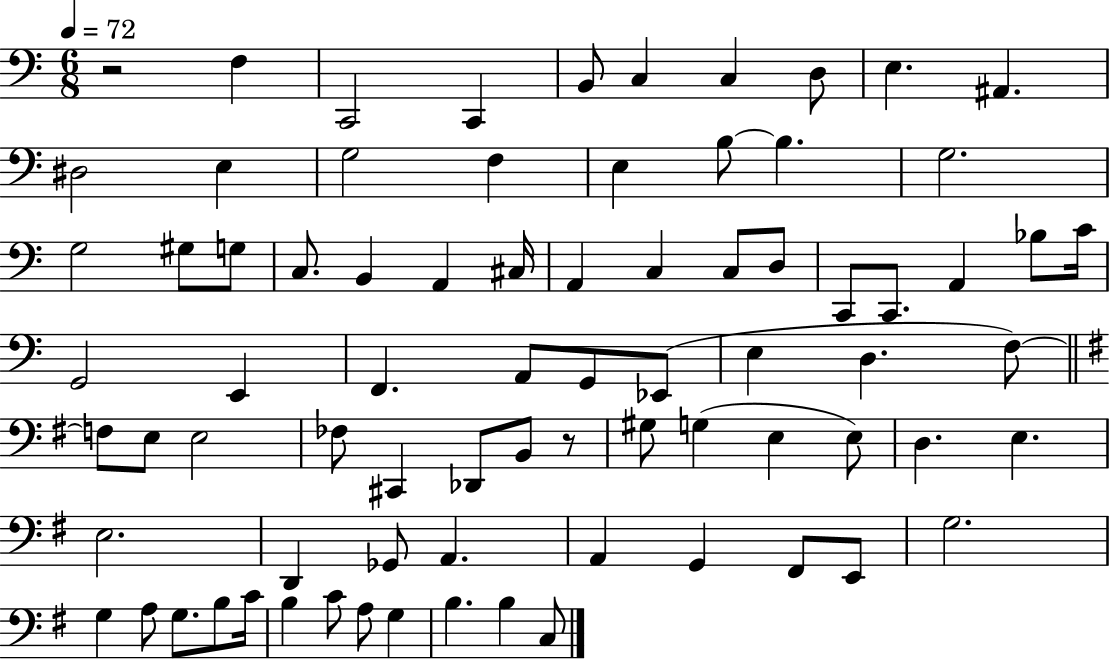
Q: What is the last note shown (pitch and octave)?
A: C3